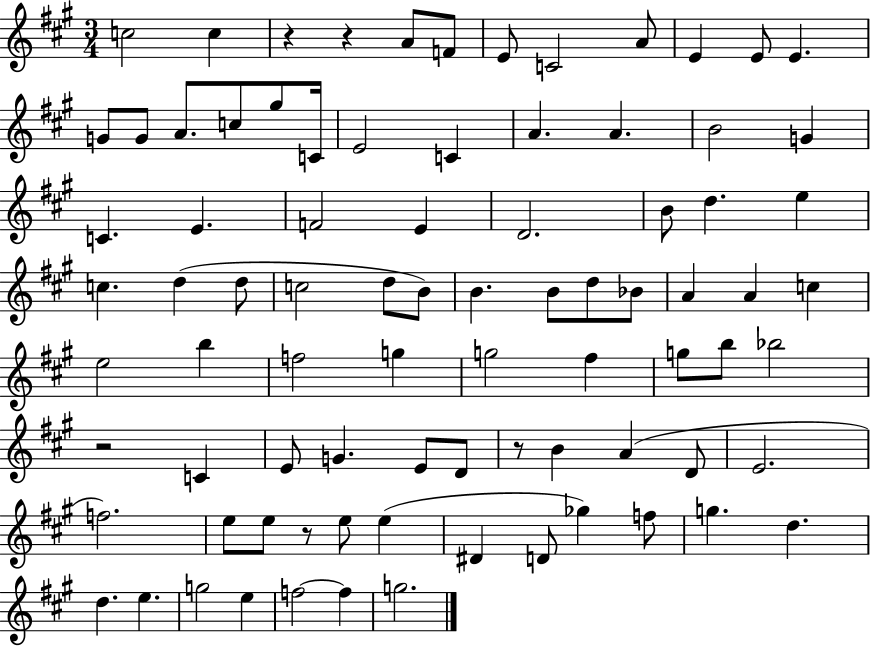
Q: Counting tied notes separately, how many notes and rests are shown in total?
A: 84